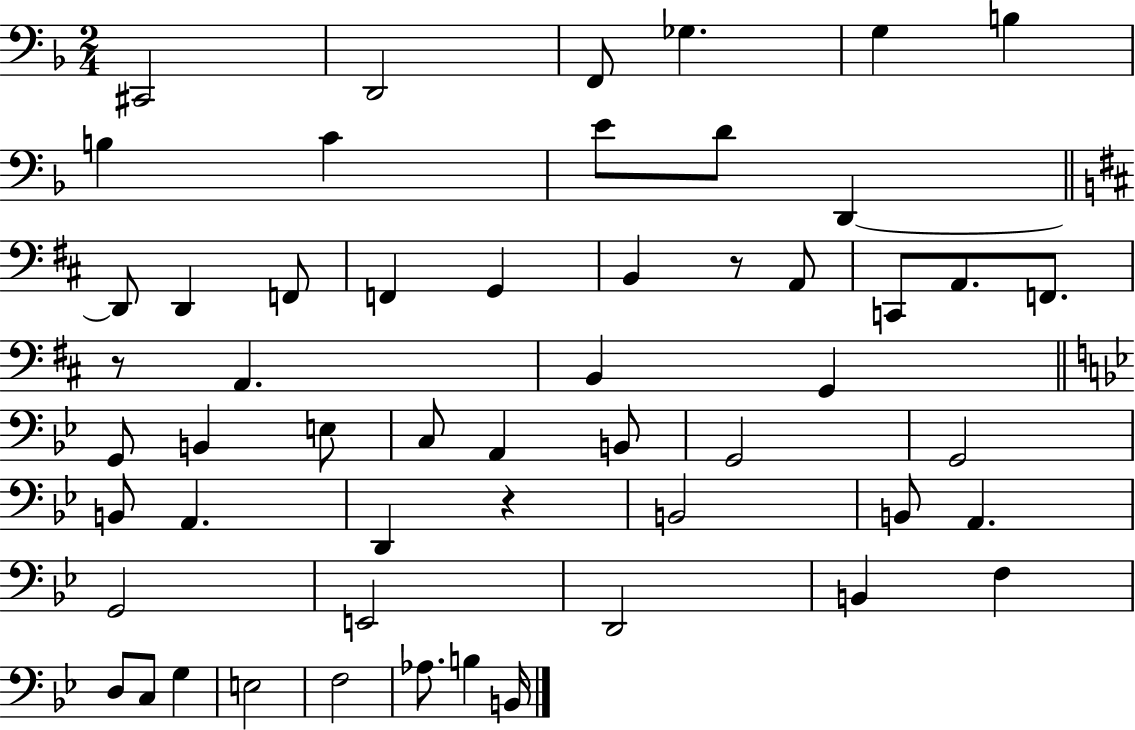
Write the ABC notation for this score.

X:1
T:
M:2/4
L:1/8
K:F clef=bass
^C,,4 | D,,4 | F,, _G,3 | G,2 =B,2 |
=B,2 C2 | E D D,,2- ||
K:D clef=bass
D,, D,,2 =F,, | =F,,2 G,,2 | B,,2 z A,, | =C,, A,,3/2 =F,,3/2 |
z A,,3 | B,,2 G,,2 ||
K:Bb clef=bass
G,, =B,,2 =E, | C, A,,2 =B,, | G,,4 | G,,4 |
=B,, A,,3 | D,,2 z2 | =B,,4 | =B,, A,,3 |
G,,4 | =E,,4 | D,,4 | =B,,2 F,2 |
D, C, G,2 | =E,4 | F,4 | _A,3/2 =B,2 =B,,/2 |]